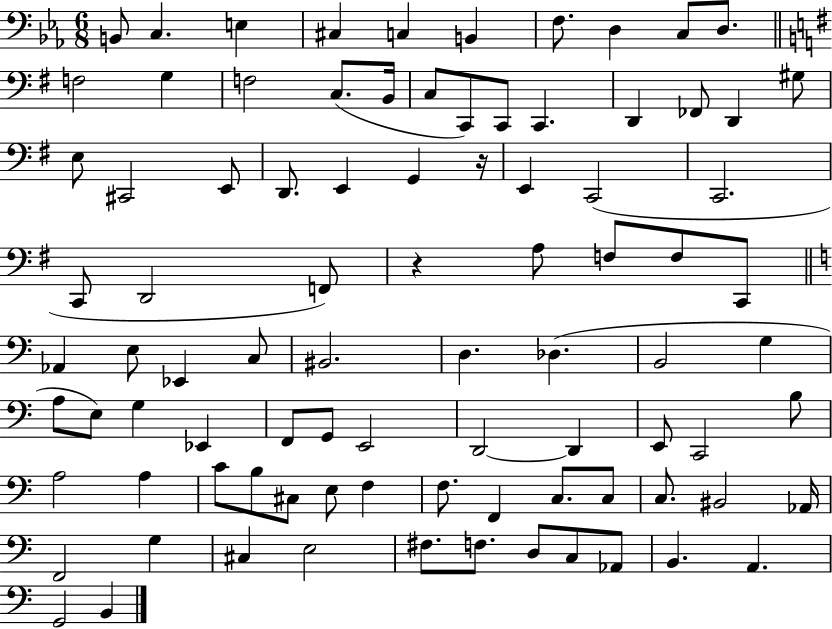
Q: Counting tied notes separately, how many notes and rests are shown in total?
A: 89